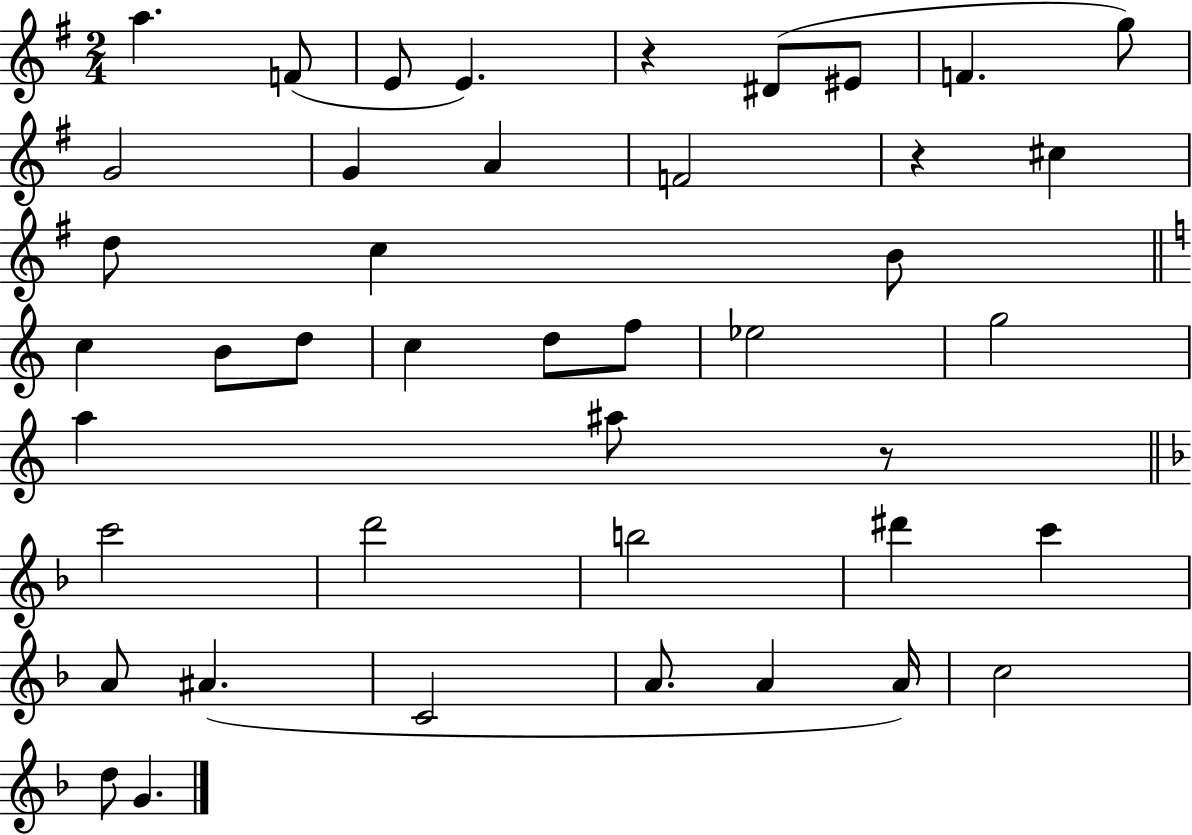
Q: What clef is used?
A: treble